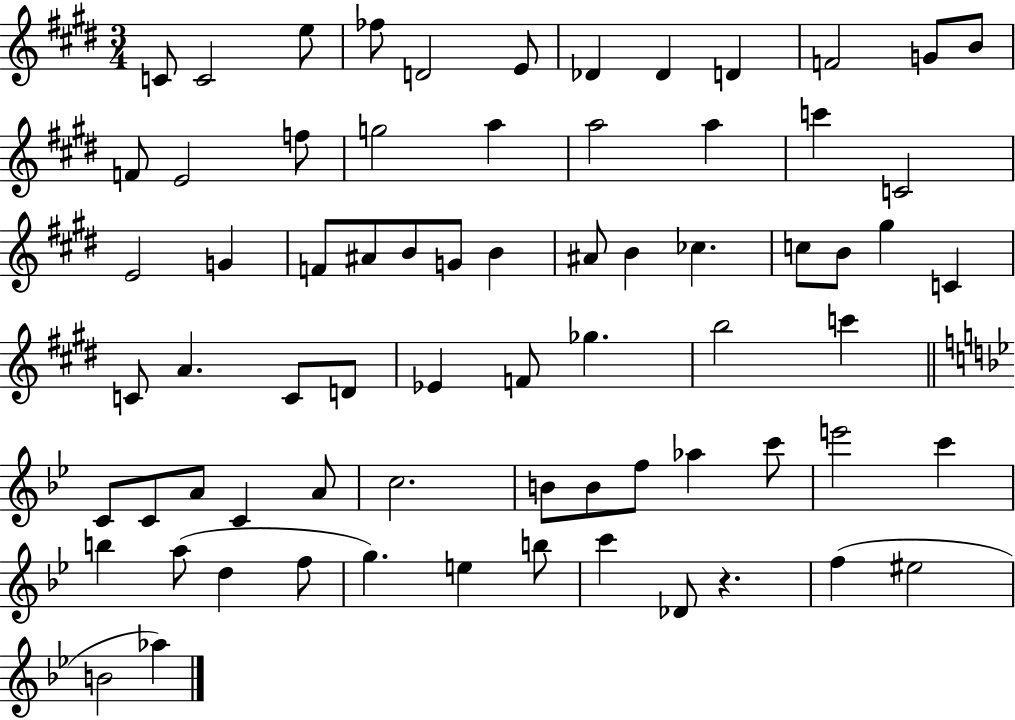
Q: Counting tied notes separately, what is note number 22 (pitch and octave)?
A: E4